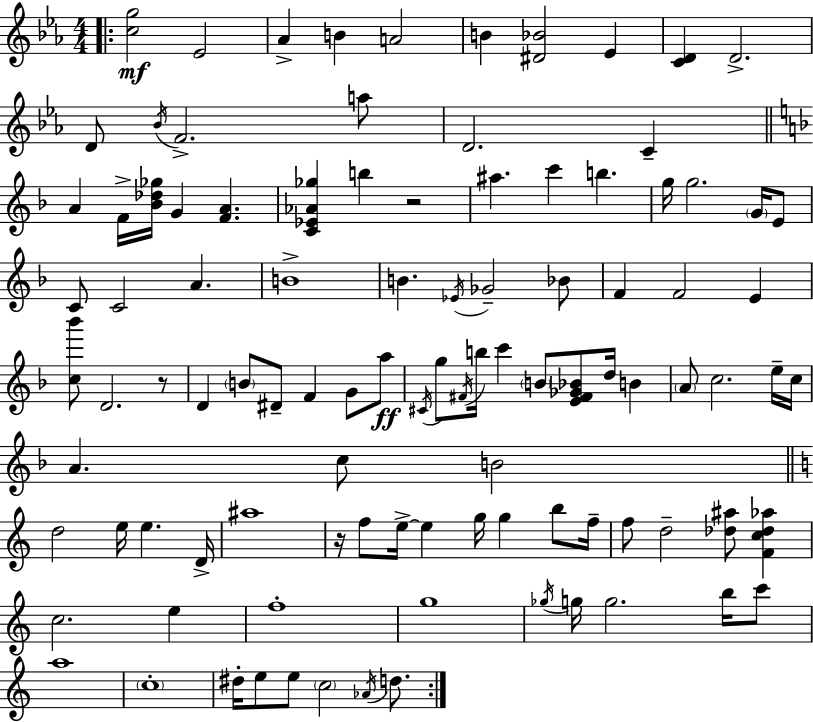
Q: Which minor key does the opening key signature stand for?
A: C minor